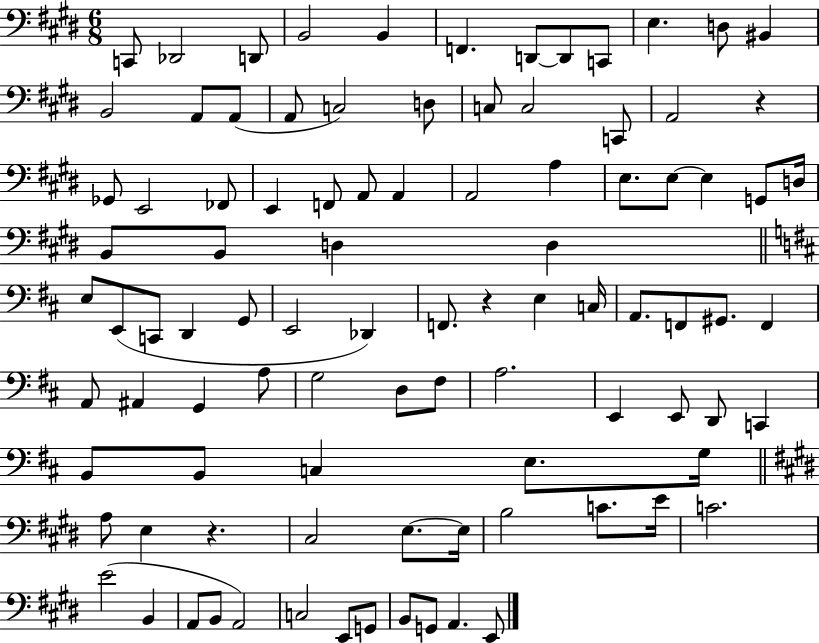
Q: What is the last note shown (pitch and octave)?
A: E2